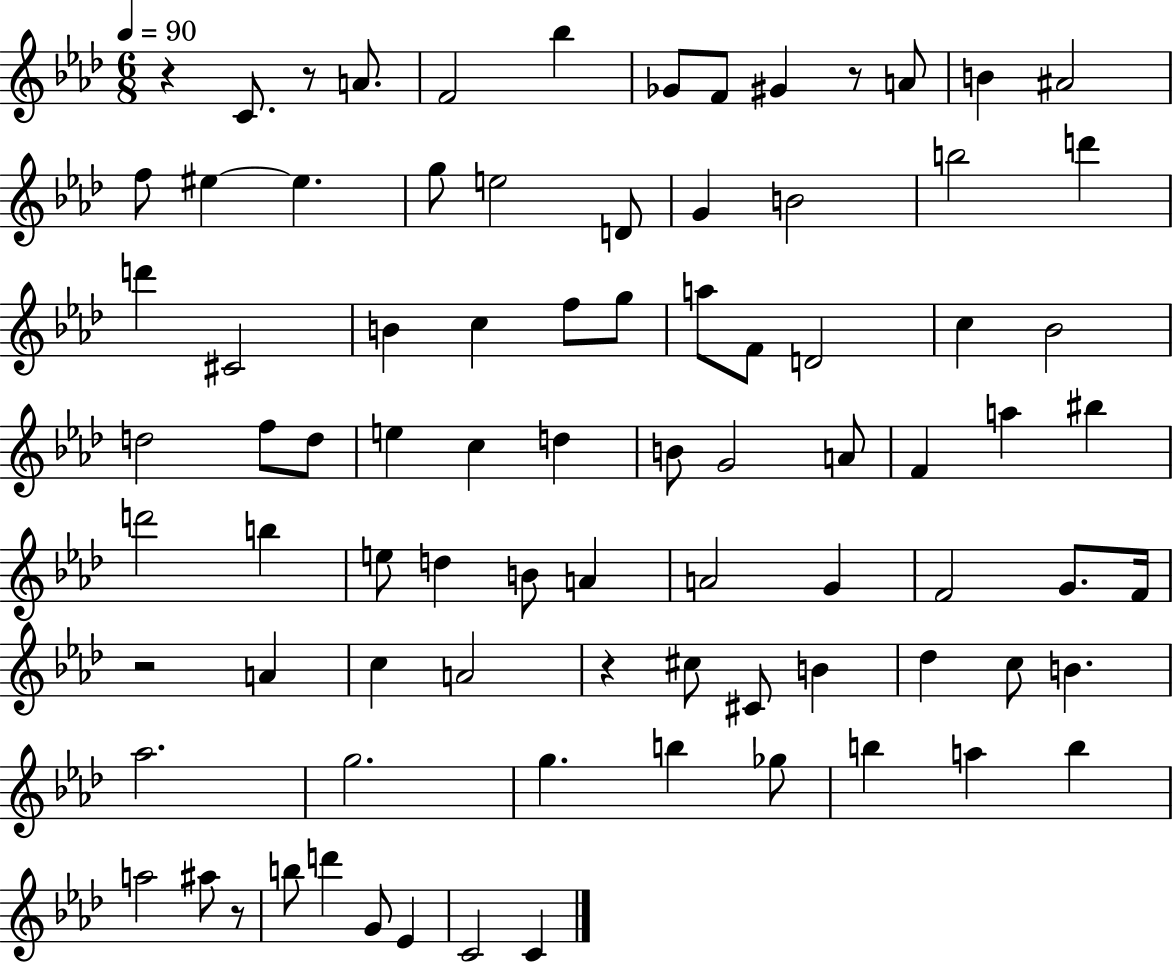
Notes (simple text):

R/q C4/e. R/e A4/e. F4/h Bb5/q Gb4/e F4/e G#4/q R/e A4/e B4/q A#4/h F5/e E#5/q E#5/q. G5/e E5/h D4/e G4/q B4/h B5/h D6/q D6/q C#4/h B4/q C5/q F5/e G5/e A5/e F4/e D4/h C5/q Bb4/h D5/h F5/e D5/e E5/q C5/q D5/q B4/e G4/h A4/e F4/q A5/q B#5/q D6/h B5/q E5/e D5/q B4/e A4/q A4/h G4/q F4/h G4/e. F4/s R/h A4/q C5/q A4/h R/q C#5/e C#4/e B4/q Db5/q C5/e B4/q. Ab5/h. G5/h. G5/q. B5/q Gb5/e B5/q A5/q B5/q A5/h A#5/e R/e B5/e D6/q G4/e Eb4/q C4/h C4/q